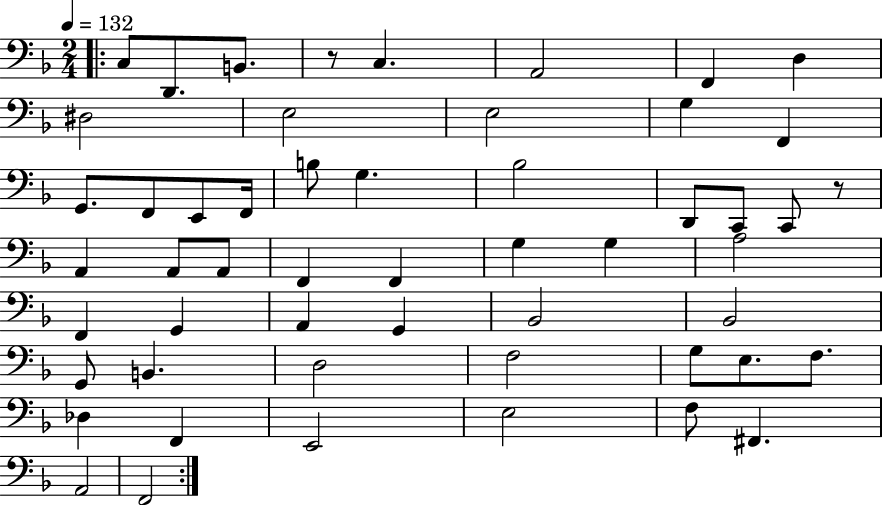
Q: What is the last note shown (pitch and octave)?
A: F2